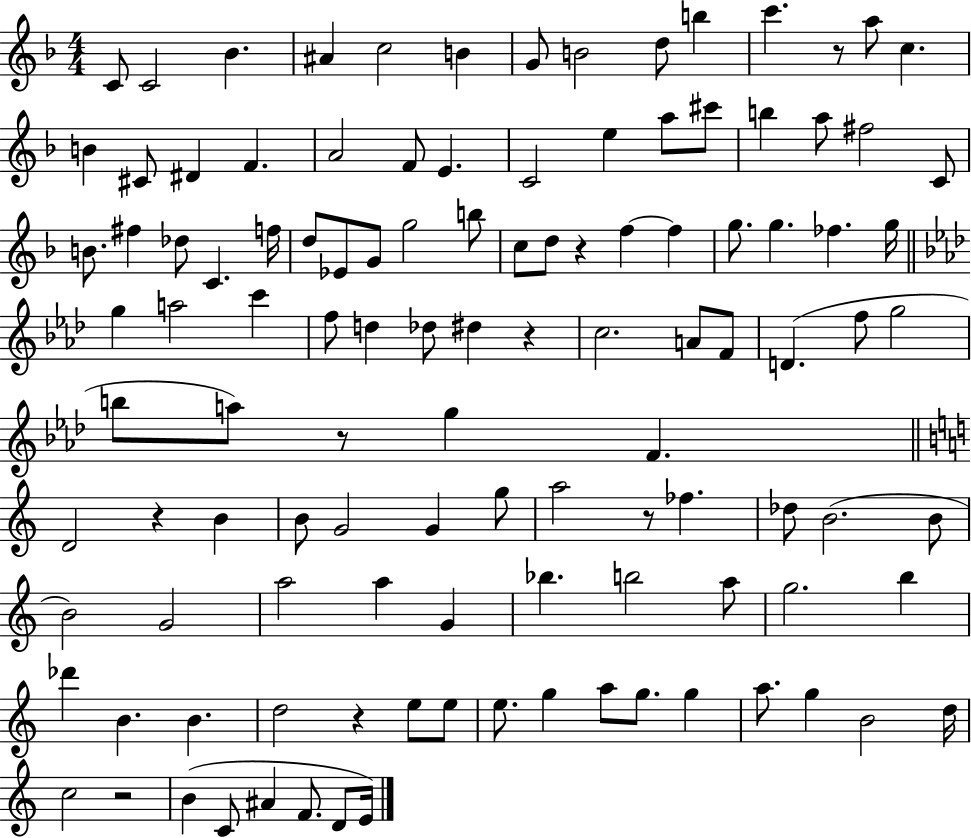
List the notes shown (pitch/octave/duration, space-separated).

C4/e C4/h Bb4/q. A#4/q C5/h B4/q G4/e B4/h D5/e B5/q C6/q. R/e A5/e C5/q. B4/q C#4/e D#4/q F4/q. A4/h F4/e E4/q. C4/h E5/q A5/e C#6/e B5/q A5/e F#5/h C4/e B4/e. F#5/q Db5/e C4/q. F5/s D5/e Eb4/e G4/e G5/h B5/e C5/e D5/e R/q F5/q F5/q G5/e. G5/q. Fb5/q. G5/s G5/q A5/h C6/q F5/e D5/q Db5/e D#5/q R/q C5/h. A4/e F4/e D4/q. F5/e G5/h B5/e A5/e R/e G5/q F4/q. D4/h R/q B4/q B4/e G4/h G4/q G5/e A5/h R/e Fb5/q. Db5/e B4/h. B4/e B4/h G4/h A5/h A5/q G4/q Bb5/q. B5/h A5/e G5/h. B5/q Db6/q B4/q. B4/q. D5/h R/q E5/e E5/e E5/e. G5/q A5/e G5/e. G5/q A5/e. G5/q B4/h D5/s C5/h R/h B4/q C4/e A#4/q F4/e. D4/e E4/s